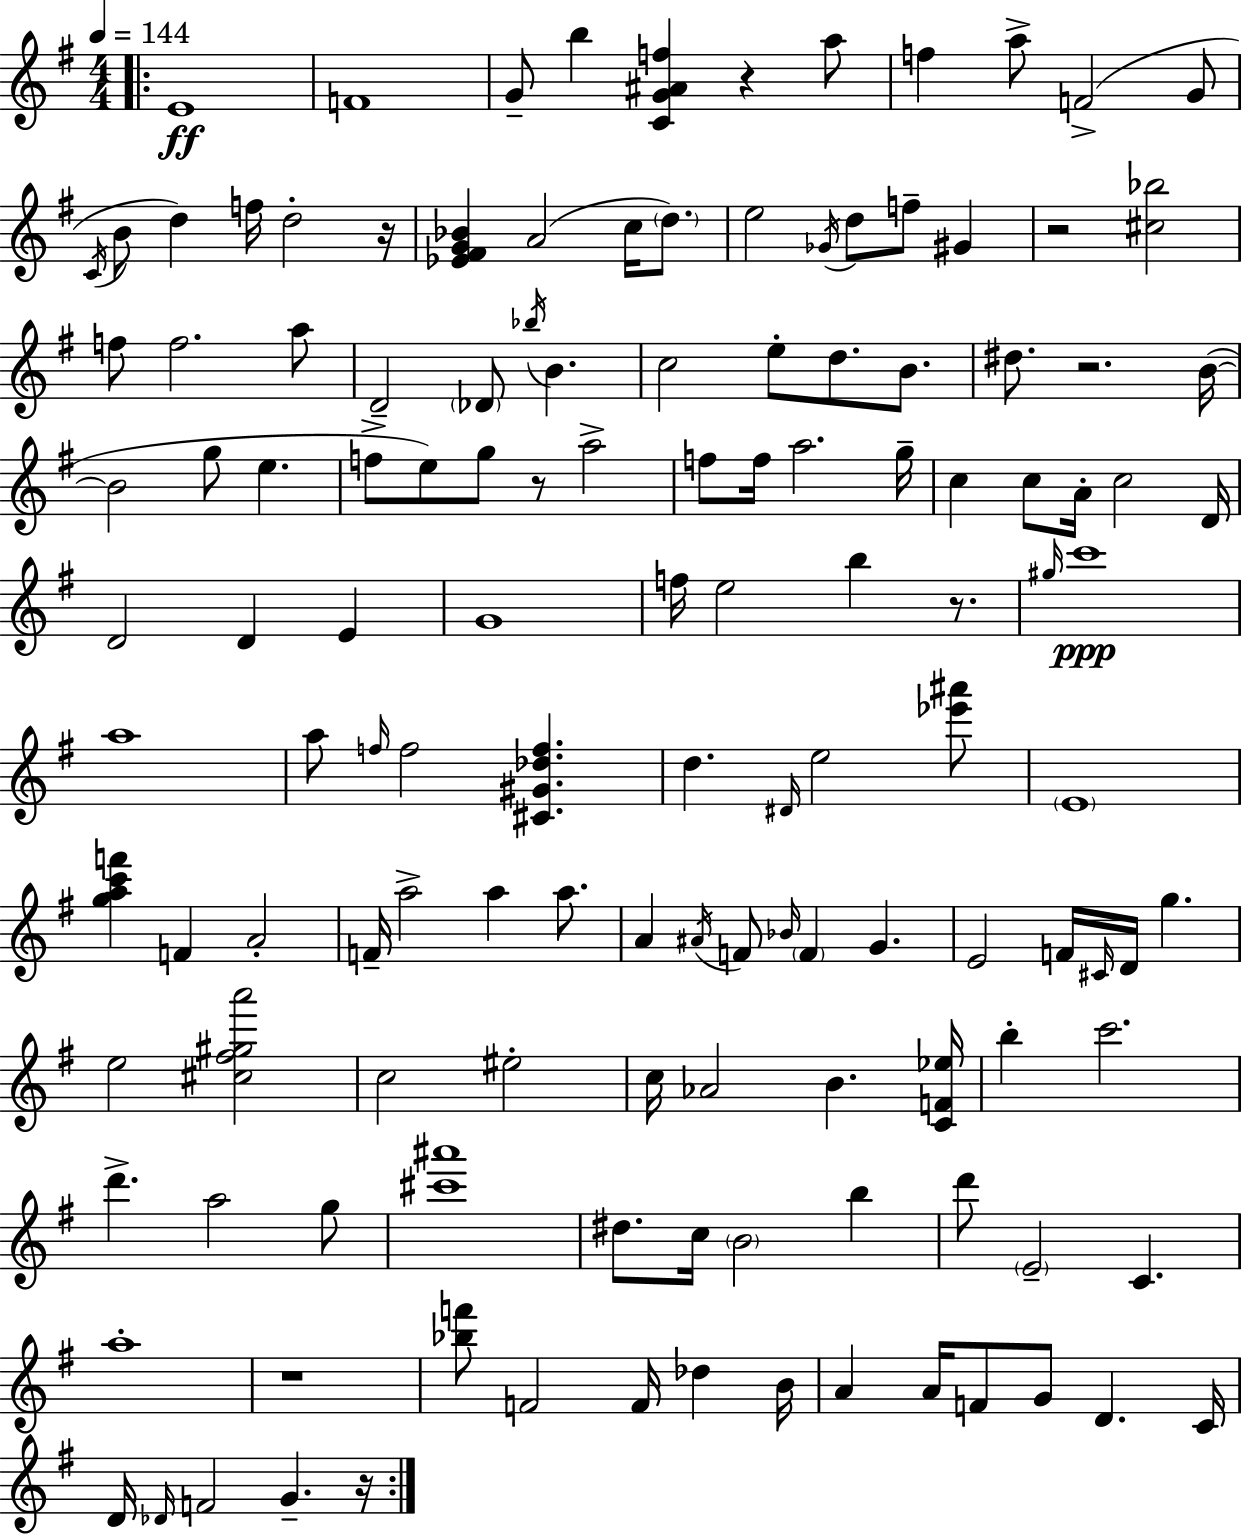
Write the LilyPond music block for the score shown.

{
  \clef treble
  \numericTimeSignature
  \time 4/4
  \key g \major
  \tempo 4 = 144
  \repeat volta 2 { \bar ".|:" e'1\ff | f'1 | g'8-- b''4 <c' g' ais' f''>4 r4 a''8 | f''4 a''8-> f'2->( g'8 | \break \acciaccatura { c'16 } b'8 d''4) f''16 d''2-. r16 | <ees' fis' g' bes'>4 a'2( c''16 \parenthesize d''8.) | e''2 \acciaccatura { ges'16 } d''8 f''8-- gis'4 | r2 <cis'' bes''>2 | \break f''8 f''2. a''8 | d'2-- \parenthesize des'8 \acciaccatura { bes''16 } b'4. | c''2 e''8-. d''8. b'8. | dis''8. r2. b'16~( | \break b'2 g''8 e''4. | f''8-> e''8) g''8 r8 a''2-> | f''8 f''16 a''2. g''16-- | c''4 c''8 a'16-. c''2 d'16 | \break d'2 d'4 e'4 | g'1 | f''16 e''2 b''4 r8. | \grace { gis''16 } c'''1\ppp | \break a''1 | a''8 \grace { f''16 } f''2 <cis' gis' des'' f''>4. | d''4. \grace { dis'16 } e''2 <ees''' ais'''>8 | \parenthesize e'1 | \break <g'' a'' c''' f'''>4 f'4 a'2-. | f'16-- a''2-> a''4 a''8. | a'4 \acciaccatura { ais'16 } f'8 \grace { bes'16 } \parenthesize f'4 g'4. | e'2 f'16 \grace { cis'16 } d'16 g''4. | \break e''2 <cis'' fis'' gis'' a'''>2 | c''2 eis''2-. | c''16 aes'2 b'4. <c' f' ees''>16 | b''4-. c'''2. | \break d'''4.-> a''2 g''8 | <cis''' ais'''>1 | dis''8. c''16 \parenthesize b'2 b''4 | d'''8 \parenthesize e'2-- c'4. | \break a''1-. | r1 | <bes'' f'''>8 f'2 f'16 des''4 b'16 | a'4 a'16 f'8 g'8 d'4. c'16 | \break d'16 \grace { des'16 } f'2 g'4.-- r16 | }
}